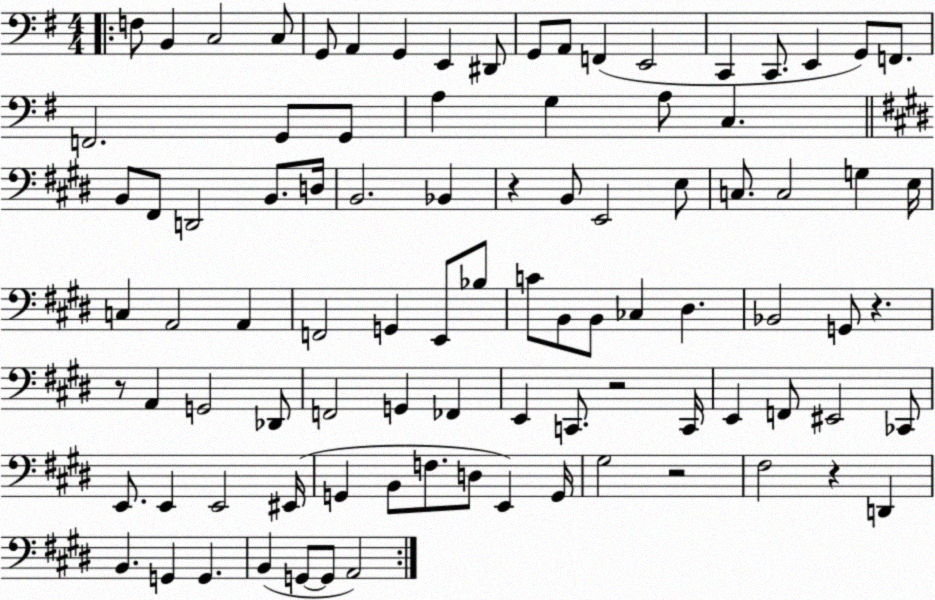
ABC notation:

X:1
T:
M:4/4
L:1/8
K:G clef=bass
|: =F, B,,2 C,4 C, | G,, A,,2 G,,2 E,,2 ^D,, | G,, A,, (=F,,2 E,,4 | C,,2 C,,3/2 E,,2 G,,) =F,,3/2 |
=F,,6 G,, G,, | A,2 G,2 A, C,3 ||
K:E clef=bass
B,, F,, =D,,4 B,,3/2 =D,/2 | B,,6 _B,,2 | z2 B,, E,,4 E, | =C,3/2 =C,4 =G,2 E,/2 |
=C,2 A,,4 A,,2 | =F,,4 =G,,2 E,, _B, | =C B,, B,, _C,2 D,3 | _B,,4 =G,, z3 |
z A,,2 =G,,4 _D,, | =F,,4 =G,,2 _F,,2 | E,,2 =C,,3/2 z4 =C,,/2 | E,,2 =F,, ^E,,4 _C,, |
E,,3/2 E,,2 E,,4 (^E,,/2 | =G,,2 B,, =F,3/2 =D, E,,2) =G,,/2 | G,4 z4 | F,4 z2 =D,,2 |
B,,3 =G,,2 =G,,3 | (B,,2 =G,,- =G,, A,,4) :|